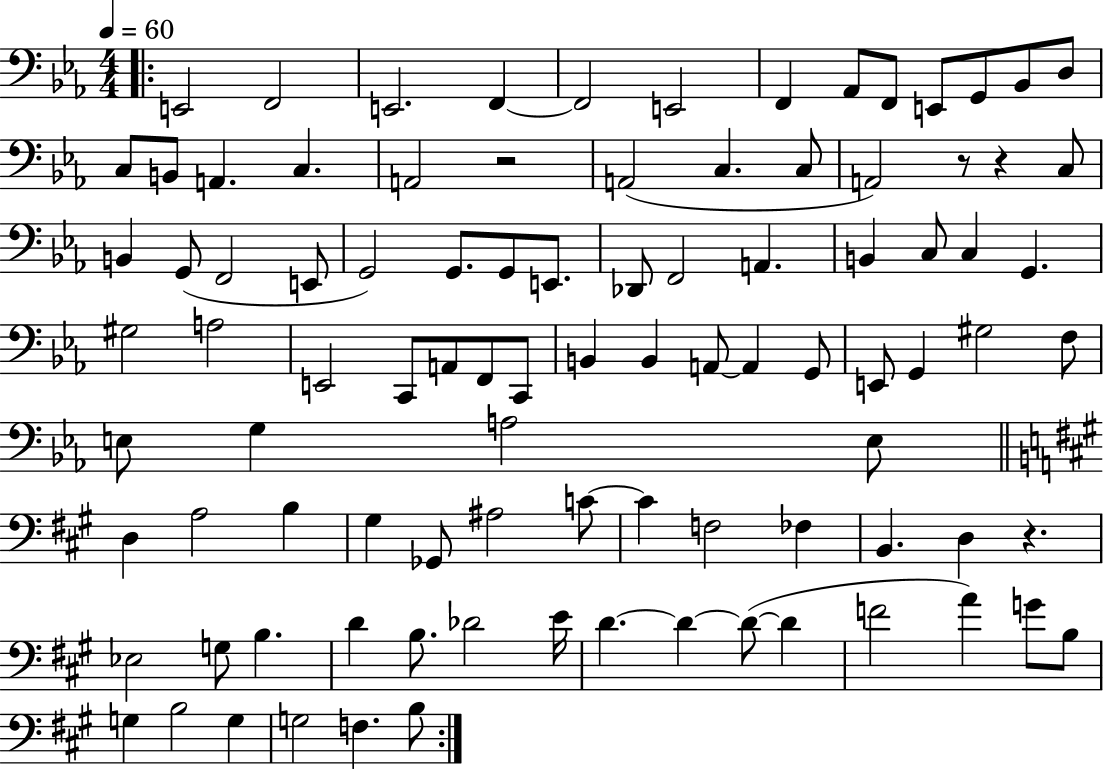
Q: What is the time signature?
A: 4/4